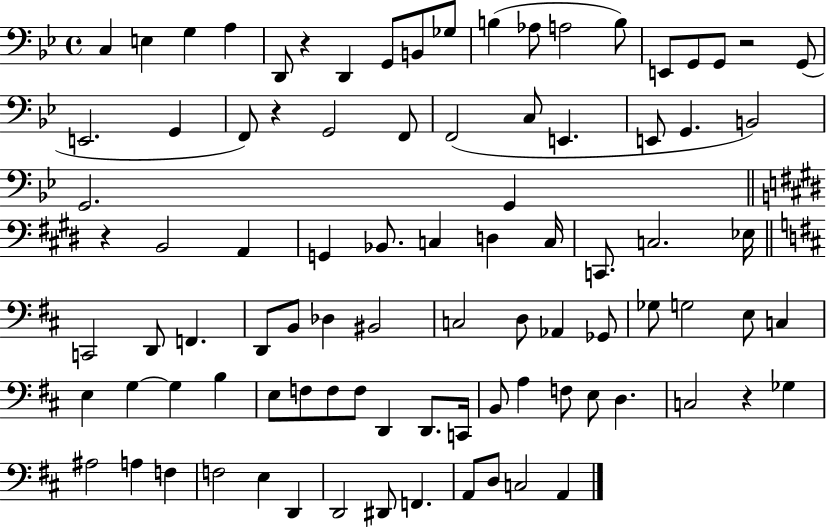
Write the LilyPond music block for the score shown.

{
  \clef bass
  \time 4/4
  \defaultTimeSignature
  \key bes \major
  c4 e4 g4 a4 | d,8 r4 d,4 g,8 b,8 ges8 | b4( aes8 a2 b8) | e,8 g,8 g,8 r2 g,8( | \break e,2. g,4 | f,8) r4 g,2 f,8 | f,2( c8 e,4. | e,8 g,4. b,2) | \break g,2. g,4 | \bar "||" \break \key e \major r4 b,2 a,4 | g,4 bes,8. c4 d4 c16 | c,8. c2. ees16 | \bar "||" \break \key d \major c,2 d,8 f,4. | d,8 b,8 des4 bis,2 | c2 d8 aes,4 ges,8 | ges8 g2 e8 c4 | \break e4 g4~ g4 b4 | e8 f8 f8 f8 d,4 d,8. c,16 | b,8 a4 f8 e8 d4. | c2 r4 ges4 | \break ais2 a4 f4 | f2 e4 d,4 | d,2 dis,8 f,4. | a,8 d8 c2 a,4 | \break \bar "|."
}